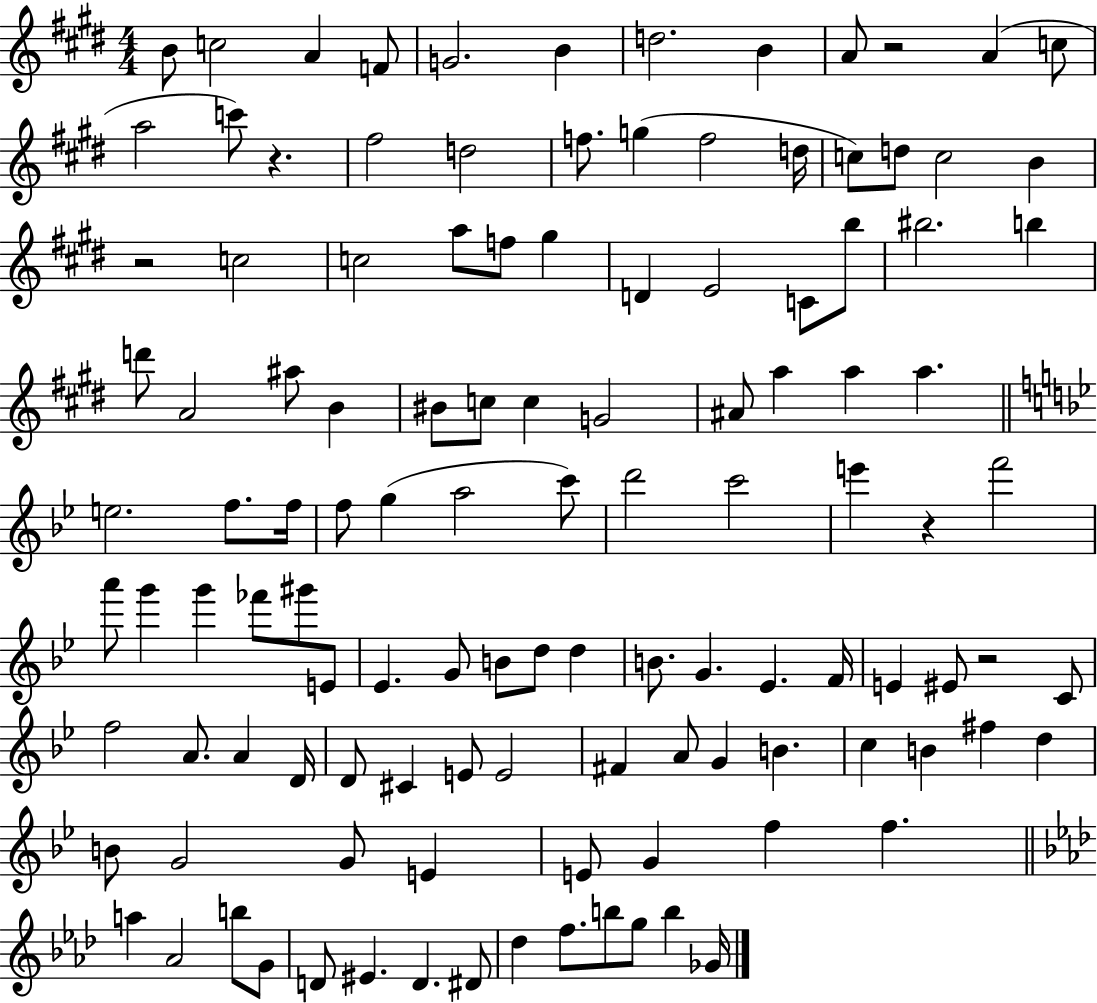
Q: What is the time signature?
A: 4/4